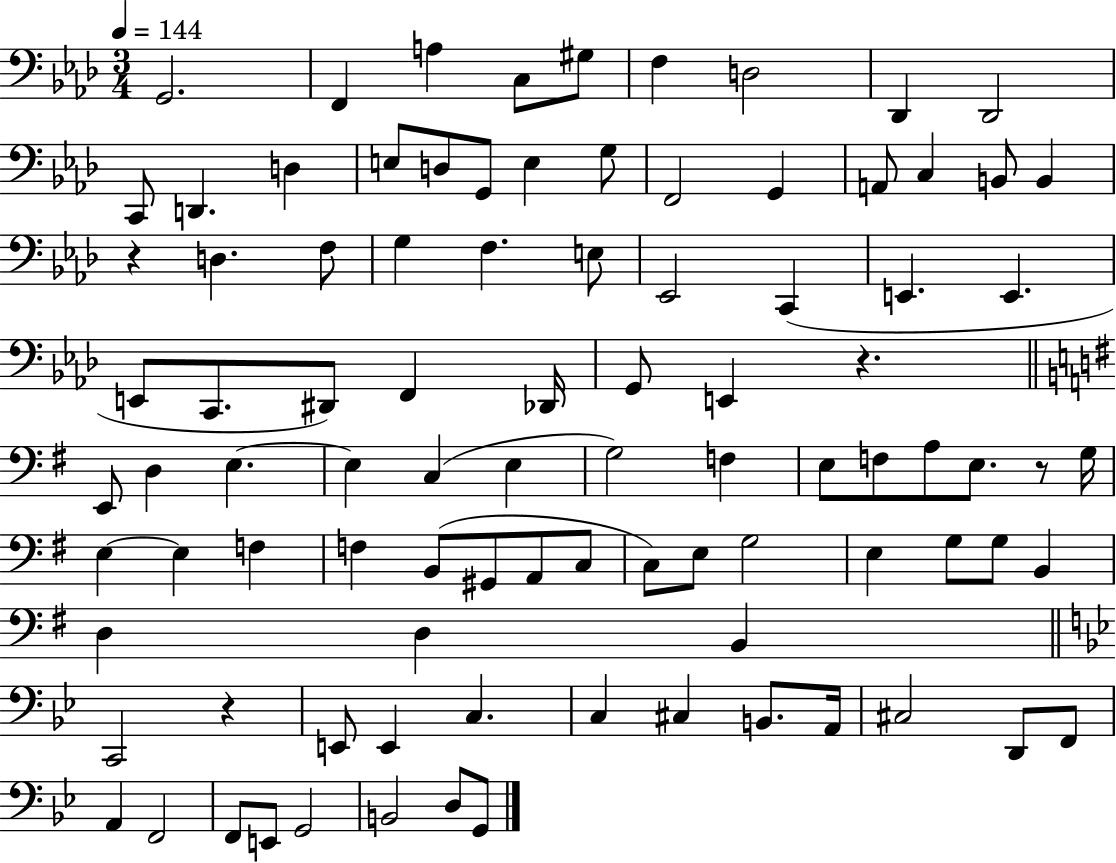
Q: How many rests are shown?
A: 4